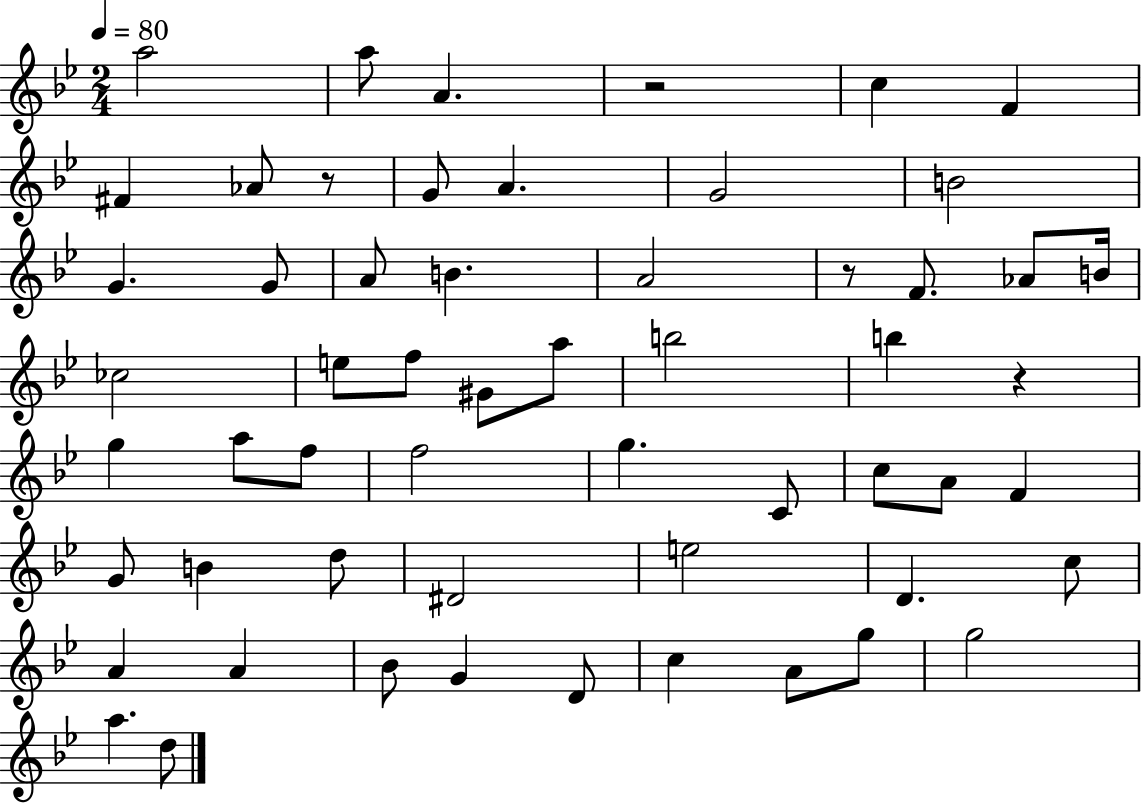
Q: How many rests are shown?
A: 4